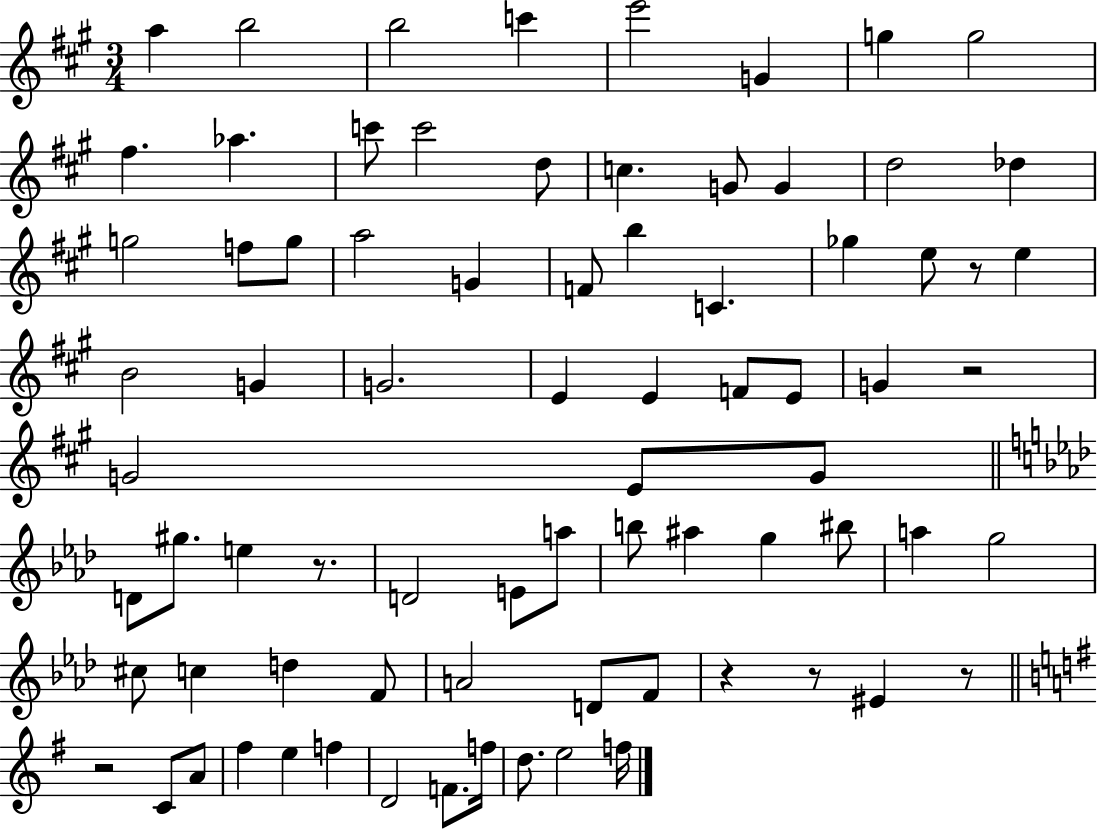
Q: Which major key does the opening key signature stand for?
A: A major